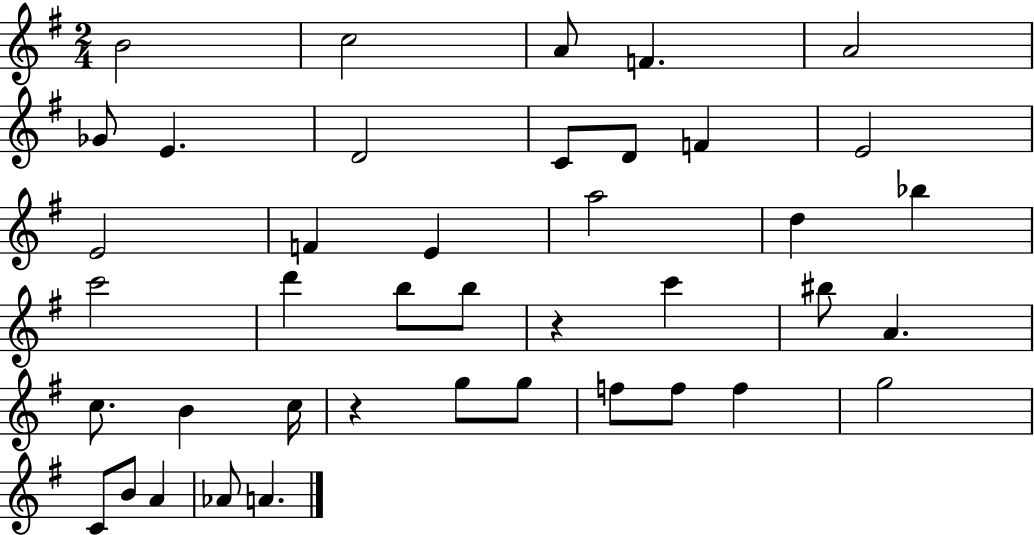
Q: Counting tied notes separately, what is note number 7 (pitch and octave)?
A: E4